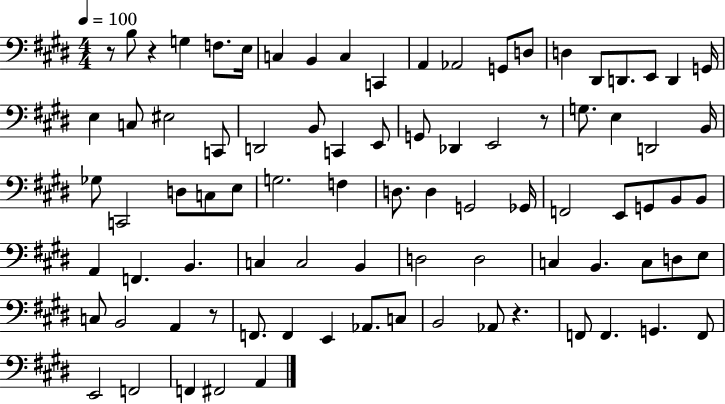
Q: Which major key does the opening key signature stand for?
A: E major